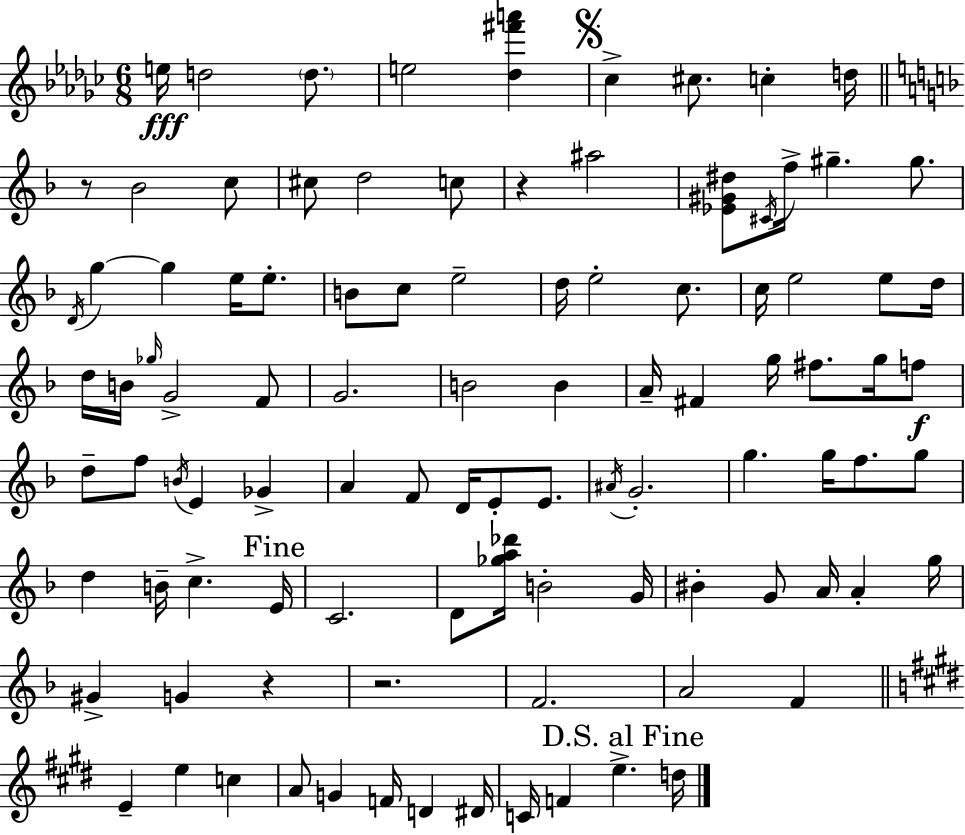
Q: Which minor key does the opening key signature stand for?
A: Eb minor